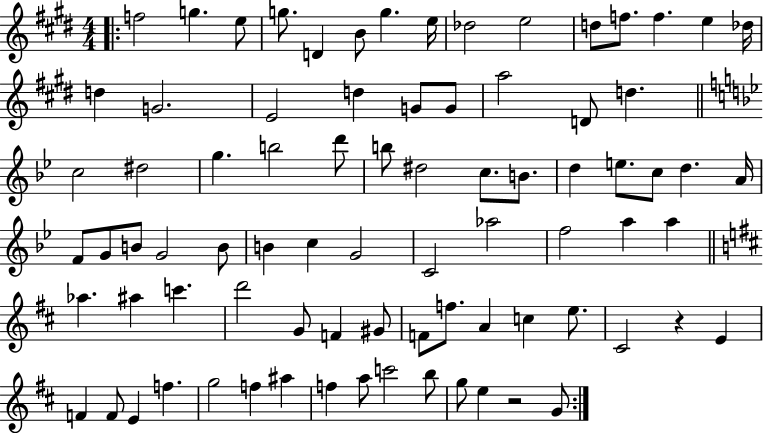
{
  \clef treble
  \numericTimeSignature
  \time 4/4
  \key e \major
  \repeat volta 2 { \bar ".|:" f''2 g''4. e''8 | g''8. d'4 b'8 g''4. e''16 | des''2 e''2 | d''8 f''8. f''4. e''4 des''16 | \break d''4 g'2. | e'2 d''4 g'8 g'8 | a''2 d'8 d''4. | \bar "||" \break \key bes \major c''2 dis''2 | g''4. b''2 d'''8 | b''8 dis''2 c''8. b'8. | d''4 e''8. c''8 d''4. a'16 | \break f'8 g'8 b'8 g'2 b'8 | b'4 c''4 g'2 | c'2 aes''2 | f''2 a''4 a''4 | \break \bar "||" \break \key b \minor aes''4. ais''4 c'''4. | d'''2 g'8 f'4 gis'8 | f'8 f''8. a'4 c''4 e''8. | cis'2 r4 e'4 | \break f'4 f'8 e'4 f''4. | g''2 f''4 ais''4 | f''4 a''8 c'''2 b''8 | g''8 e''4 r2 g'8 | \break }
}